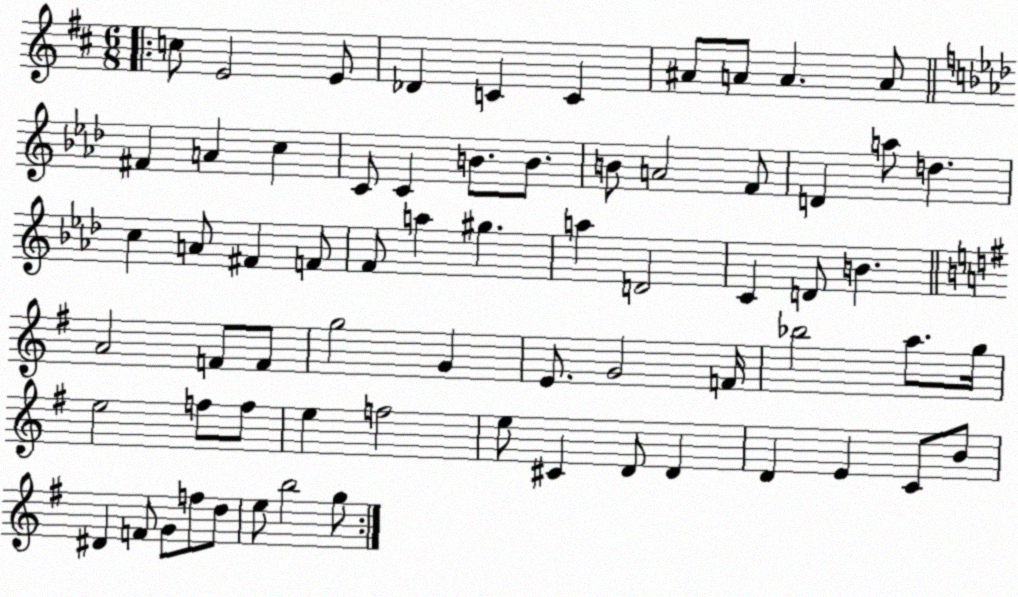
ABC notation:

X:1
T:
M:6/8
L:1/8
K:D
|: =c E4 E | _D2 =C2 =C2 | ^A =A =A3 =A ||
K:Fm
^F2 =A2 c2 | C C2 =B3/2 =B3/2 | =B =A4 F | =D2 =a =d3 |
c2 =A ^F2 =F | F =a2 ^g3 | =a2 =D4 | C2 =D =B3 ||
K:Em
A4 =F =F | g4 G2 | E3/2 G4 =F/2 | _b4 a3/2 g/2 |
e4 =f =f | e2 =f4 | e ^C2 D D2 | D2 E2 C B |
^D2 =F G =f =d | e b4 g :|